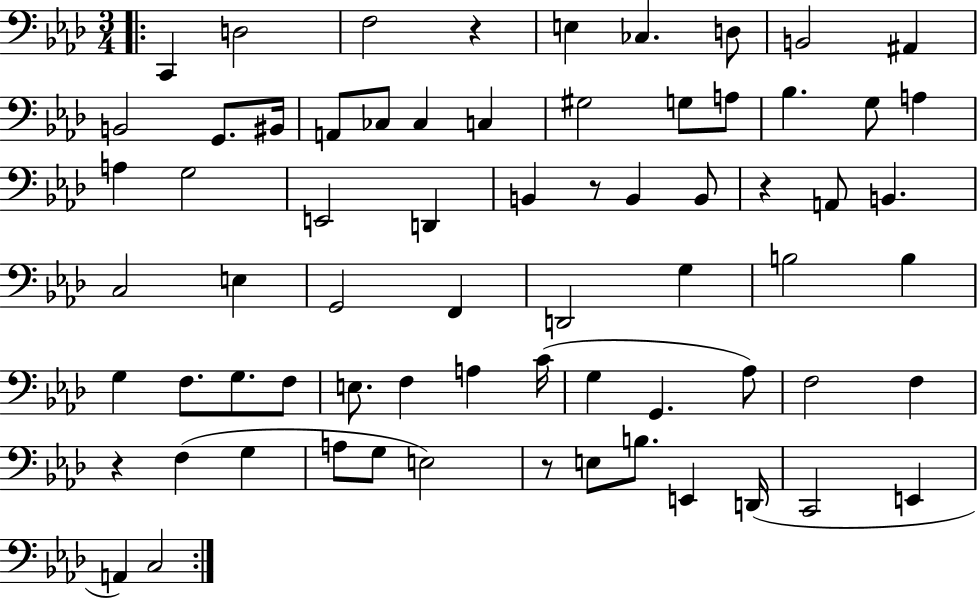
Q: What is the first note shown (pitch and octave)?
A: C2